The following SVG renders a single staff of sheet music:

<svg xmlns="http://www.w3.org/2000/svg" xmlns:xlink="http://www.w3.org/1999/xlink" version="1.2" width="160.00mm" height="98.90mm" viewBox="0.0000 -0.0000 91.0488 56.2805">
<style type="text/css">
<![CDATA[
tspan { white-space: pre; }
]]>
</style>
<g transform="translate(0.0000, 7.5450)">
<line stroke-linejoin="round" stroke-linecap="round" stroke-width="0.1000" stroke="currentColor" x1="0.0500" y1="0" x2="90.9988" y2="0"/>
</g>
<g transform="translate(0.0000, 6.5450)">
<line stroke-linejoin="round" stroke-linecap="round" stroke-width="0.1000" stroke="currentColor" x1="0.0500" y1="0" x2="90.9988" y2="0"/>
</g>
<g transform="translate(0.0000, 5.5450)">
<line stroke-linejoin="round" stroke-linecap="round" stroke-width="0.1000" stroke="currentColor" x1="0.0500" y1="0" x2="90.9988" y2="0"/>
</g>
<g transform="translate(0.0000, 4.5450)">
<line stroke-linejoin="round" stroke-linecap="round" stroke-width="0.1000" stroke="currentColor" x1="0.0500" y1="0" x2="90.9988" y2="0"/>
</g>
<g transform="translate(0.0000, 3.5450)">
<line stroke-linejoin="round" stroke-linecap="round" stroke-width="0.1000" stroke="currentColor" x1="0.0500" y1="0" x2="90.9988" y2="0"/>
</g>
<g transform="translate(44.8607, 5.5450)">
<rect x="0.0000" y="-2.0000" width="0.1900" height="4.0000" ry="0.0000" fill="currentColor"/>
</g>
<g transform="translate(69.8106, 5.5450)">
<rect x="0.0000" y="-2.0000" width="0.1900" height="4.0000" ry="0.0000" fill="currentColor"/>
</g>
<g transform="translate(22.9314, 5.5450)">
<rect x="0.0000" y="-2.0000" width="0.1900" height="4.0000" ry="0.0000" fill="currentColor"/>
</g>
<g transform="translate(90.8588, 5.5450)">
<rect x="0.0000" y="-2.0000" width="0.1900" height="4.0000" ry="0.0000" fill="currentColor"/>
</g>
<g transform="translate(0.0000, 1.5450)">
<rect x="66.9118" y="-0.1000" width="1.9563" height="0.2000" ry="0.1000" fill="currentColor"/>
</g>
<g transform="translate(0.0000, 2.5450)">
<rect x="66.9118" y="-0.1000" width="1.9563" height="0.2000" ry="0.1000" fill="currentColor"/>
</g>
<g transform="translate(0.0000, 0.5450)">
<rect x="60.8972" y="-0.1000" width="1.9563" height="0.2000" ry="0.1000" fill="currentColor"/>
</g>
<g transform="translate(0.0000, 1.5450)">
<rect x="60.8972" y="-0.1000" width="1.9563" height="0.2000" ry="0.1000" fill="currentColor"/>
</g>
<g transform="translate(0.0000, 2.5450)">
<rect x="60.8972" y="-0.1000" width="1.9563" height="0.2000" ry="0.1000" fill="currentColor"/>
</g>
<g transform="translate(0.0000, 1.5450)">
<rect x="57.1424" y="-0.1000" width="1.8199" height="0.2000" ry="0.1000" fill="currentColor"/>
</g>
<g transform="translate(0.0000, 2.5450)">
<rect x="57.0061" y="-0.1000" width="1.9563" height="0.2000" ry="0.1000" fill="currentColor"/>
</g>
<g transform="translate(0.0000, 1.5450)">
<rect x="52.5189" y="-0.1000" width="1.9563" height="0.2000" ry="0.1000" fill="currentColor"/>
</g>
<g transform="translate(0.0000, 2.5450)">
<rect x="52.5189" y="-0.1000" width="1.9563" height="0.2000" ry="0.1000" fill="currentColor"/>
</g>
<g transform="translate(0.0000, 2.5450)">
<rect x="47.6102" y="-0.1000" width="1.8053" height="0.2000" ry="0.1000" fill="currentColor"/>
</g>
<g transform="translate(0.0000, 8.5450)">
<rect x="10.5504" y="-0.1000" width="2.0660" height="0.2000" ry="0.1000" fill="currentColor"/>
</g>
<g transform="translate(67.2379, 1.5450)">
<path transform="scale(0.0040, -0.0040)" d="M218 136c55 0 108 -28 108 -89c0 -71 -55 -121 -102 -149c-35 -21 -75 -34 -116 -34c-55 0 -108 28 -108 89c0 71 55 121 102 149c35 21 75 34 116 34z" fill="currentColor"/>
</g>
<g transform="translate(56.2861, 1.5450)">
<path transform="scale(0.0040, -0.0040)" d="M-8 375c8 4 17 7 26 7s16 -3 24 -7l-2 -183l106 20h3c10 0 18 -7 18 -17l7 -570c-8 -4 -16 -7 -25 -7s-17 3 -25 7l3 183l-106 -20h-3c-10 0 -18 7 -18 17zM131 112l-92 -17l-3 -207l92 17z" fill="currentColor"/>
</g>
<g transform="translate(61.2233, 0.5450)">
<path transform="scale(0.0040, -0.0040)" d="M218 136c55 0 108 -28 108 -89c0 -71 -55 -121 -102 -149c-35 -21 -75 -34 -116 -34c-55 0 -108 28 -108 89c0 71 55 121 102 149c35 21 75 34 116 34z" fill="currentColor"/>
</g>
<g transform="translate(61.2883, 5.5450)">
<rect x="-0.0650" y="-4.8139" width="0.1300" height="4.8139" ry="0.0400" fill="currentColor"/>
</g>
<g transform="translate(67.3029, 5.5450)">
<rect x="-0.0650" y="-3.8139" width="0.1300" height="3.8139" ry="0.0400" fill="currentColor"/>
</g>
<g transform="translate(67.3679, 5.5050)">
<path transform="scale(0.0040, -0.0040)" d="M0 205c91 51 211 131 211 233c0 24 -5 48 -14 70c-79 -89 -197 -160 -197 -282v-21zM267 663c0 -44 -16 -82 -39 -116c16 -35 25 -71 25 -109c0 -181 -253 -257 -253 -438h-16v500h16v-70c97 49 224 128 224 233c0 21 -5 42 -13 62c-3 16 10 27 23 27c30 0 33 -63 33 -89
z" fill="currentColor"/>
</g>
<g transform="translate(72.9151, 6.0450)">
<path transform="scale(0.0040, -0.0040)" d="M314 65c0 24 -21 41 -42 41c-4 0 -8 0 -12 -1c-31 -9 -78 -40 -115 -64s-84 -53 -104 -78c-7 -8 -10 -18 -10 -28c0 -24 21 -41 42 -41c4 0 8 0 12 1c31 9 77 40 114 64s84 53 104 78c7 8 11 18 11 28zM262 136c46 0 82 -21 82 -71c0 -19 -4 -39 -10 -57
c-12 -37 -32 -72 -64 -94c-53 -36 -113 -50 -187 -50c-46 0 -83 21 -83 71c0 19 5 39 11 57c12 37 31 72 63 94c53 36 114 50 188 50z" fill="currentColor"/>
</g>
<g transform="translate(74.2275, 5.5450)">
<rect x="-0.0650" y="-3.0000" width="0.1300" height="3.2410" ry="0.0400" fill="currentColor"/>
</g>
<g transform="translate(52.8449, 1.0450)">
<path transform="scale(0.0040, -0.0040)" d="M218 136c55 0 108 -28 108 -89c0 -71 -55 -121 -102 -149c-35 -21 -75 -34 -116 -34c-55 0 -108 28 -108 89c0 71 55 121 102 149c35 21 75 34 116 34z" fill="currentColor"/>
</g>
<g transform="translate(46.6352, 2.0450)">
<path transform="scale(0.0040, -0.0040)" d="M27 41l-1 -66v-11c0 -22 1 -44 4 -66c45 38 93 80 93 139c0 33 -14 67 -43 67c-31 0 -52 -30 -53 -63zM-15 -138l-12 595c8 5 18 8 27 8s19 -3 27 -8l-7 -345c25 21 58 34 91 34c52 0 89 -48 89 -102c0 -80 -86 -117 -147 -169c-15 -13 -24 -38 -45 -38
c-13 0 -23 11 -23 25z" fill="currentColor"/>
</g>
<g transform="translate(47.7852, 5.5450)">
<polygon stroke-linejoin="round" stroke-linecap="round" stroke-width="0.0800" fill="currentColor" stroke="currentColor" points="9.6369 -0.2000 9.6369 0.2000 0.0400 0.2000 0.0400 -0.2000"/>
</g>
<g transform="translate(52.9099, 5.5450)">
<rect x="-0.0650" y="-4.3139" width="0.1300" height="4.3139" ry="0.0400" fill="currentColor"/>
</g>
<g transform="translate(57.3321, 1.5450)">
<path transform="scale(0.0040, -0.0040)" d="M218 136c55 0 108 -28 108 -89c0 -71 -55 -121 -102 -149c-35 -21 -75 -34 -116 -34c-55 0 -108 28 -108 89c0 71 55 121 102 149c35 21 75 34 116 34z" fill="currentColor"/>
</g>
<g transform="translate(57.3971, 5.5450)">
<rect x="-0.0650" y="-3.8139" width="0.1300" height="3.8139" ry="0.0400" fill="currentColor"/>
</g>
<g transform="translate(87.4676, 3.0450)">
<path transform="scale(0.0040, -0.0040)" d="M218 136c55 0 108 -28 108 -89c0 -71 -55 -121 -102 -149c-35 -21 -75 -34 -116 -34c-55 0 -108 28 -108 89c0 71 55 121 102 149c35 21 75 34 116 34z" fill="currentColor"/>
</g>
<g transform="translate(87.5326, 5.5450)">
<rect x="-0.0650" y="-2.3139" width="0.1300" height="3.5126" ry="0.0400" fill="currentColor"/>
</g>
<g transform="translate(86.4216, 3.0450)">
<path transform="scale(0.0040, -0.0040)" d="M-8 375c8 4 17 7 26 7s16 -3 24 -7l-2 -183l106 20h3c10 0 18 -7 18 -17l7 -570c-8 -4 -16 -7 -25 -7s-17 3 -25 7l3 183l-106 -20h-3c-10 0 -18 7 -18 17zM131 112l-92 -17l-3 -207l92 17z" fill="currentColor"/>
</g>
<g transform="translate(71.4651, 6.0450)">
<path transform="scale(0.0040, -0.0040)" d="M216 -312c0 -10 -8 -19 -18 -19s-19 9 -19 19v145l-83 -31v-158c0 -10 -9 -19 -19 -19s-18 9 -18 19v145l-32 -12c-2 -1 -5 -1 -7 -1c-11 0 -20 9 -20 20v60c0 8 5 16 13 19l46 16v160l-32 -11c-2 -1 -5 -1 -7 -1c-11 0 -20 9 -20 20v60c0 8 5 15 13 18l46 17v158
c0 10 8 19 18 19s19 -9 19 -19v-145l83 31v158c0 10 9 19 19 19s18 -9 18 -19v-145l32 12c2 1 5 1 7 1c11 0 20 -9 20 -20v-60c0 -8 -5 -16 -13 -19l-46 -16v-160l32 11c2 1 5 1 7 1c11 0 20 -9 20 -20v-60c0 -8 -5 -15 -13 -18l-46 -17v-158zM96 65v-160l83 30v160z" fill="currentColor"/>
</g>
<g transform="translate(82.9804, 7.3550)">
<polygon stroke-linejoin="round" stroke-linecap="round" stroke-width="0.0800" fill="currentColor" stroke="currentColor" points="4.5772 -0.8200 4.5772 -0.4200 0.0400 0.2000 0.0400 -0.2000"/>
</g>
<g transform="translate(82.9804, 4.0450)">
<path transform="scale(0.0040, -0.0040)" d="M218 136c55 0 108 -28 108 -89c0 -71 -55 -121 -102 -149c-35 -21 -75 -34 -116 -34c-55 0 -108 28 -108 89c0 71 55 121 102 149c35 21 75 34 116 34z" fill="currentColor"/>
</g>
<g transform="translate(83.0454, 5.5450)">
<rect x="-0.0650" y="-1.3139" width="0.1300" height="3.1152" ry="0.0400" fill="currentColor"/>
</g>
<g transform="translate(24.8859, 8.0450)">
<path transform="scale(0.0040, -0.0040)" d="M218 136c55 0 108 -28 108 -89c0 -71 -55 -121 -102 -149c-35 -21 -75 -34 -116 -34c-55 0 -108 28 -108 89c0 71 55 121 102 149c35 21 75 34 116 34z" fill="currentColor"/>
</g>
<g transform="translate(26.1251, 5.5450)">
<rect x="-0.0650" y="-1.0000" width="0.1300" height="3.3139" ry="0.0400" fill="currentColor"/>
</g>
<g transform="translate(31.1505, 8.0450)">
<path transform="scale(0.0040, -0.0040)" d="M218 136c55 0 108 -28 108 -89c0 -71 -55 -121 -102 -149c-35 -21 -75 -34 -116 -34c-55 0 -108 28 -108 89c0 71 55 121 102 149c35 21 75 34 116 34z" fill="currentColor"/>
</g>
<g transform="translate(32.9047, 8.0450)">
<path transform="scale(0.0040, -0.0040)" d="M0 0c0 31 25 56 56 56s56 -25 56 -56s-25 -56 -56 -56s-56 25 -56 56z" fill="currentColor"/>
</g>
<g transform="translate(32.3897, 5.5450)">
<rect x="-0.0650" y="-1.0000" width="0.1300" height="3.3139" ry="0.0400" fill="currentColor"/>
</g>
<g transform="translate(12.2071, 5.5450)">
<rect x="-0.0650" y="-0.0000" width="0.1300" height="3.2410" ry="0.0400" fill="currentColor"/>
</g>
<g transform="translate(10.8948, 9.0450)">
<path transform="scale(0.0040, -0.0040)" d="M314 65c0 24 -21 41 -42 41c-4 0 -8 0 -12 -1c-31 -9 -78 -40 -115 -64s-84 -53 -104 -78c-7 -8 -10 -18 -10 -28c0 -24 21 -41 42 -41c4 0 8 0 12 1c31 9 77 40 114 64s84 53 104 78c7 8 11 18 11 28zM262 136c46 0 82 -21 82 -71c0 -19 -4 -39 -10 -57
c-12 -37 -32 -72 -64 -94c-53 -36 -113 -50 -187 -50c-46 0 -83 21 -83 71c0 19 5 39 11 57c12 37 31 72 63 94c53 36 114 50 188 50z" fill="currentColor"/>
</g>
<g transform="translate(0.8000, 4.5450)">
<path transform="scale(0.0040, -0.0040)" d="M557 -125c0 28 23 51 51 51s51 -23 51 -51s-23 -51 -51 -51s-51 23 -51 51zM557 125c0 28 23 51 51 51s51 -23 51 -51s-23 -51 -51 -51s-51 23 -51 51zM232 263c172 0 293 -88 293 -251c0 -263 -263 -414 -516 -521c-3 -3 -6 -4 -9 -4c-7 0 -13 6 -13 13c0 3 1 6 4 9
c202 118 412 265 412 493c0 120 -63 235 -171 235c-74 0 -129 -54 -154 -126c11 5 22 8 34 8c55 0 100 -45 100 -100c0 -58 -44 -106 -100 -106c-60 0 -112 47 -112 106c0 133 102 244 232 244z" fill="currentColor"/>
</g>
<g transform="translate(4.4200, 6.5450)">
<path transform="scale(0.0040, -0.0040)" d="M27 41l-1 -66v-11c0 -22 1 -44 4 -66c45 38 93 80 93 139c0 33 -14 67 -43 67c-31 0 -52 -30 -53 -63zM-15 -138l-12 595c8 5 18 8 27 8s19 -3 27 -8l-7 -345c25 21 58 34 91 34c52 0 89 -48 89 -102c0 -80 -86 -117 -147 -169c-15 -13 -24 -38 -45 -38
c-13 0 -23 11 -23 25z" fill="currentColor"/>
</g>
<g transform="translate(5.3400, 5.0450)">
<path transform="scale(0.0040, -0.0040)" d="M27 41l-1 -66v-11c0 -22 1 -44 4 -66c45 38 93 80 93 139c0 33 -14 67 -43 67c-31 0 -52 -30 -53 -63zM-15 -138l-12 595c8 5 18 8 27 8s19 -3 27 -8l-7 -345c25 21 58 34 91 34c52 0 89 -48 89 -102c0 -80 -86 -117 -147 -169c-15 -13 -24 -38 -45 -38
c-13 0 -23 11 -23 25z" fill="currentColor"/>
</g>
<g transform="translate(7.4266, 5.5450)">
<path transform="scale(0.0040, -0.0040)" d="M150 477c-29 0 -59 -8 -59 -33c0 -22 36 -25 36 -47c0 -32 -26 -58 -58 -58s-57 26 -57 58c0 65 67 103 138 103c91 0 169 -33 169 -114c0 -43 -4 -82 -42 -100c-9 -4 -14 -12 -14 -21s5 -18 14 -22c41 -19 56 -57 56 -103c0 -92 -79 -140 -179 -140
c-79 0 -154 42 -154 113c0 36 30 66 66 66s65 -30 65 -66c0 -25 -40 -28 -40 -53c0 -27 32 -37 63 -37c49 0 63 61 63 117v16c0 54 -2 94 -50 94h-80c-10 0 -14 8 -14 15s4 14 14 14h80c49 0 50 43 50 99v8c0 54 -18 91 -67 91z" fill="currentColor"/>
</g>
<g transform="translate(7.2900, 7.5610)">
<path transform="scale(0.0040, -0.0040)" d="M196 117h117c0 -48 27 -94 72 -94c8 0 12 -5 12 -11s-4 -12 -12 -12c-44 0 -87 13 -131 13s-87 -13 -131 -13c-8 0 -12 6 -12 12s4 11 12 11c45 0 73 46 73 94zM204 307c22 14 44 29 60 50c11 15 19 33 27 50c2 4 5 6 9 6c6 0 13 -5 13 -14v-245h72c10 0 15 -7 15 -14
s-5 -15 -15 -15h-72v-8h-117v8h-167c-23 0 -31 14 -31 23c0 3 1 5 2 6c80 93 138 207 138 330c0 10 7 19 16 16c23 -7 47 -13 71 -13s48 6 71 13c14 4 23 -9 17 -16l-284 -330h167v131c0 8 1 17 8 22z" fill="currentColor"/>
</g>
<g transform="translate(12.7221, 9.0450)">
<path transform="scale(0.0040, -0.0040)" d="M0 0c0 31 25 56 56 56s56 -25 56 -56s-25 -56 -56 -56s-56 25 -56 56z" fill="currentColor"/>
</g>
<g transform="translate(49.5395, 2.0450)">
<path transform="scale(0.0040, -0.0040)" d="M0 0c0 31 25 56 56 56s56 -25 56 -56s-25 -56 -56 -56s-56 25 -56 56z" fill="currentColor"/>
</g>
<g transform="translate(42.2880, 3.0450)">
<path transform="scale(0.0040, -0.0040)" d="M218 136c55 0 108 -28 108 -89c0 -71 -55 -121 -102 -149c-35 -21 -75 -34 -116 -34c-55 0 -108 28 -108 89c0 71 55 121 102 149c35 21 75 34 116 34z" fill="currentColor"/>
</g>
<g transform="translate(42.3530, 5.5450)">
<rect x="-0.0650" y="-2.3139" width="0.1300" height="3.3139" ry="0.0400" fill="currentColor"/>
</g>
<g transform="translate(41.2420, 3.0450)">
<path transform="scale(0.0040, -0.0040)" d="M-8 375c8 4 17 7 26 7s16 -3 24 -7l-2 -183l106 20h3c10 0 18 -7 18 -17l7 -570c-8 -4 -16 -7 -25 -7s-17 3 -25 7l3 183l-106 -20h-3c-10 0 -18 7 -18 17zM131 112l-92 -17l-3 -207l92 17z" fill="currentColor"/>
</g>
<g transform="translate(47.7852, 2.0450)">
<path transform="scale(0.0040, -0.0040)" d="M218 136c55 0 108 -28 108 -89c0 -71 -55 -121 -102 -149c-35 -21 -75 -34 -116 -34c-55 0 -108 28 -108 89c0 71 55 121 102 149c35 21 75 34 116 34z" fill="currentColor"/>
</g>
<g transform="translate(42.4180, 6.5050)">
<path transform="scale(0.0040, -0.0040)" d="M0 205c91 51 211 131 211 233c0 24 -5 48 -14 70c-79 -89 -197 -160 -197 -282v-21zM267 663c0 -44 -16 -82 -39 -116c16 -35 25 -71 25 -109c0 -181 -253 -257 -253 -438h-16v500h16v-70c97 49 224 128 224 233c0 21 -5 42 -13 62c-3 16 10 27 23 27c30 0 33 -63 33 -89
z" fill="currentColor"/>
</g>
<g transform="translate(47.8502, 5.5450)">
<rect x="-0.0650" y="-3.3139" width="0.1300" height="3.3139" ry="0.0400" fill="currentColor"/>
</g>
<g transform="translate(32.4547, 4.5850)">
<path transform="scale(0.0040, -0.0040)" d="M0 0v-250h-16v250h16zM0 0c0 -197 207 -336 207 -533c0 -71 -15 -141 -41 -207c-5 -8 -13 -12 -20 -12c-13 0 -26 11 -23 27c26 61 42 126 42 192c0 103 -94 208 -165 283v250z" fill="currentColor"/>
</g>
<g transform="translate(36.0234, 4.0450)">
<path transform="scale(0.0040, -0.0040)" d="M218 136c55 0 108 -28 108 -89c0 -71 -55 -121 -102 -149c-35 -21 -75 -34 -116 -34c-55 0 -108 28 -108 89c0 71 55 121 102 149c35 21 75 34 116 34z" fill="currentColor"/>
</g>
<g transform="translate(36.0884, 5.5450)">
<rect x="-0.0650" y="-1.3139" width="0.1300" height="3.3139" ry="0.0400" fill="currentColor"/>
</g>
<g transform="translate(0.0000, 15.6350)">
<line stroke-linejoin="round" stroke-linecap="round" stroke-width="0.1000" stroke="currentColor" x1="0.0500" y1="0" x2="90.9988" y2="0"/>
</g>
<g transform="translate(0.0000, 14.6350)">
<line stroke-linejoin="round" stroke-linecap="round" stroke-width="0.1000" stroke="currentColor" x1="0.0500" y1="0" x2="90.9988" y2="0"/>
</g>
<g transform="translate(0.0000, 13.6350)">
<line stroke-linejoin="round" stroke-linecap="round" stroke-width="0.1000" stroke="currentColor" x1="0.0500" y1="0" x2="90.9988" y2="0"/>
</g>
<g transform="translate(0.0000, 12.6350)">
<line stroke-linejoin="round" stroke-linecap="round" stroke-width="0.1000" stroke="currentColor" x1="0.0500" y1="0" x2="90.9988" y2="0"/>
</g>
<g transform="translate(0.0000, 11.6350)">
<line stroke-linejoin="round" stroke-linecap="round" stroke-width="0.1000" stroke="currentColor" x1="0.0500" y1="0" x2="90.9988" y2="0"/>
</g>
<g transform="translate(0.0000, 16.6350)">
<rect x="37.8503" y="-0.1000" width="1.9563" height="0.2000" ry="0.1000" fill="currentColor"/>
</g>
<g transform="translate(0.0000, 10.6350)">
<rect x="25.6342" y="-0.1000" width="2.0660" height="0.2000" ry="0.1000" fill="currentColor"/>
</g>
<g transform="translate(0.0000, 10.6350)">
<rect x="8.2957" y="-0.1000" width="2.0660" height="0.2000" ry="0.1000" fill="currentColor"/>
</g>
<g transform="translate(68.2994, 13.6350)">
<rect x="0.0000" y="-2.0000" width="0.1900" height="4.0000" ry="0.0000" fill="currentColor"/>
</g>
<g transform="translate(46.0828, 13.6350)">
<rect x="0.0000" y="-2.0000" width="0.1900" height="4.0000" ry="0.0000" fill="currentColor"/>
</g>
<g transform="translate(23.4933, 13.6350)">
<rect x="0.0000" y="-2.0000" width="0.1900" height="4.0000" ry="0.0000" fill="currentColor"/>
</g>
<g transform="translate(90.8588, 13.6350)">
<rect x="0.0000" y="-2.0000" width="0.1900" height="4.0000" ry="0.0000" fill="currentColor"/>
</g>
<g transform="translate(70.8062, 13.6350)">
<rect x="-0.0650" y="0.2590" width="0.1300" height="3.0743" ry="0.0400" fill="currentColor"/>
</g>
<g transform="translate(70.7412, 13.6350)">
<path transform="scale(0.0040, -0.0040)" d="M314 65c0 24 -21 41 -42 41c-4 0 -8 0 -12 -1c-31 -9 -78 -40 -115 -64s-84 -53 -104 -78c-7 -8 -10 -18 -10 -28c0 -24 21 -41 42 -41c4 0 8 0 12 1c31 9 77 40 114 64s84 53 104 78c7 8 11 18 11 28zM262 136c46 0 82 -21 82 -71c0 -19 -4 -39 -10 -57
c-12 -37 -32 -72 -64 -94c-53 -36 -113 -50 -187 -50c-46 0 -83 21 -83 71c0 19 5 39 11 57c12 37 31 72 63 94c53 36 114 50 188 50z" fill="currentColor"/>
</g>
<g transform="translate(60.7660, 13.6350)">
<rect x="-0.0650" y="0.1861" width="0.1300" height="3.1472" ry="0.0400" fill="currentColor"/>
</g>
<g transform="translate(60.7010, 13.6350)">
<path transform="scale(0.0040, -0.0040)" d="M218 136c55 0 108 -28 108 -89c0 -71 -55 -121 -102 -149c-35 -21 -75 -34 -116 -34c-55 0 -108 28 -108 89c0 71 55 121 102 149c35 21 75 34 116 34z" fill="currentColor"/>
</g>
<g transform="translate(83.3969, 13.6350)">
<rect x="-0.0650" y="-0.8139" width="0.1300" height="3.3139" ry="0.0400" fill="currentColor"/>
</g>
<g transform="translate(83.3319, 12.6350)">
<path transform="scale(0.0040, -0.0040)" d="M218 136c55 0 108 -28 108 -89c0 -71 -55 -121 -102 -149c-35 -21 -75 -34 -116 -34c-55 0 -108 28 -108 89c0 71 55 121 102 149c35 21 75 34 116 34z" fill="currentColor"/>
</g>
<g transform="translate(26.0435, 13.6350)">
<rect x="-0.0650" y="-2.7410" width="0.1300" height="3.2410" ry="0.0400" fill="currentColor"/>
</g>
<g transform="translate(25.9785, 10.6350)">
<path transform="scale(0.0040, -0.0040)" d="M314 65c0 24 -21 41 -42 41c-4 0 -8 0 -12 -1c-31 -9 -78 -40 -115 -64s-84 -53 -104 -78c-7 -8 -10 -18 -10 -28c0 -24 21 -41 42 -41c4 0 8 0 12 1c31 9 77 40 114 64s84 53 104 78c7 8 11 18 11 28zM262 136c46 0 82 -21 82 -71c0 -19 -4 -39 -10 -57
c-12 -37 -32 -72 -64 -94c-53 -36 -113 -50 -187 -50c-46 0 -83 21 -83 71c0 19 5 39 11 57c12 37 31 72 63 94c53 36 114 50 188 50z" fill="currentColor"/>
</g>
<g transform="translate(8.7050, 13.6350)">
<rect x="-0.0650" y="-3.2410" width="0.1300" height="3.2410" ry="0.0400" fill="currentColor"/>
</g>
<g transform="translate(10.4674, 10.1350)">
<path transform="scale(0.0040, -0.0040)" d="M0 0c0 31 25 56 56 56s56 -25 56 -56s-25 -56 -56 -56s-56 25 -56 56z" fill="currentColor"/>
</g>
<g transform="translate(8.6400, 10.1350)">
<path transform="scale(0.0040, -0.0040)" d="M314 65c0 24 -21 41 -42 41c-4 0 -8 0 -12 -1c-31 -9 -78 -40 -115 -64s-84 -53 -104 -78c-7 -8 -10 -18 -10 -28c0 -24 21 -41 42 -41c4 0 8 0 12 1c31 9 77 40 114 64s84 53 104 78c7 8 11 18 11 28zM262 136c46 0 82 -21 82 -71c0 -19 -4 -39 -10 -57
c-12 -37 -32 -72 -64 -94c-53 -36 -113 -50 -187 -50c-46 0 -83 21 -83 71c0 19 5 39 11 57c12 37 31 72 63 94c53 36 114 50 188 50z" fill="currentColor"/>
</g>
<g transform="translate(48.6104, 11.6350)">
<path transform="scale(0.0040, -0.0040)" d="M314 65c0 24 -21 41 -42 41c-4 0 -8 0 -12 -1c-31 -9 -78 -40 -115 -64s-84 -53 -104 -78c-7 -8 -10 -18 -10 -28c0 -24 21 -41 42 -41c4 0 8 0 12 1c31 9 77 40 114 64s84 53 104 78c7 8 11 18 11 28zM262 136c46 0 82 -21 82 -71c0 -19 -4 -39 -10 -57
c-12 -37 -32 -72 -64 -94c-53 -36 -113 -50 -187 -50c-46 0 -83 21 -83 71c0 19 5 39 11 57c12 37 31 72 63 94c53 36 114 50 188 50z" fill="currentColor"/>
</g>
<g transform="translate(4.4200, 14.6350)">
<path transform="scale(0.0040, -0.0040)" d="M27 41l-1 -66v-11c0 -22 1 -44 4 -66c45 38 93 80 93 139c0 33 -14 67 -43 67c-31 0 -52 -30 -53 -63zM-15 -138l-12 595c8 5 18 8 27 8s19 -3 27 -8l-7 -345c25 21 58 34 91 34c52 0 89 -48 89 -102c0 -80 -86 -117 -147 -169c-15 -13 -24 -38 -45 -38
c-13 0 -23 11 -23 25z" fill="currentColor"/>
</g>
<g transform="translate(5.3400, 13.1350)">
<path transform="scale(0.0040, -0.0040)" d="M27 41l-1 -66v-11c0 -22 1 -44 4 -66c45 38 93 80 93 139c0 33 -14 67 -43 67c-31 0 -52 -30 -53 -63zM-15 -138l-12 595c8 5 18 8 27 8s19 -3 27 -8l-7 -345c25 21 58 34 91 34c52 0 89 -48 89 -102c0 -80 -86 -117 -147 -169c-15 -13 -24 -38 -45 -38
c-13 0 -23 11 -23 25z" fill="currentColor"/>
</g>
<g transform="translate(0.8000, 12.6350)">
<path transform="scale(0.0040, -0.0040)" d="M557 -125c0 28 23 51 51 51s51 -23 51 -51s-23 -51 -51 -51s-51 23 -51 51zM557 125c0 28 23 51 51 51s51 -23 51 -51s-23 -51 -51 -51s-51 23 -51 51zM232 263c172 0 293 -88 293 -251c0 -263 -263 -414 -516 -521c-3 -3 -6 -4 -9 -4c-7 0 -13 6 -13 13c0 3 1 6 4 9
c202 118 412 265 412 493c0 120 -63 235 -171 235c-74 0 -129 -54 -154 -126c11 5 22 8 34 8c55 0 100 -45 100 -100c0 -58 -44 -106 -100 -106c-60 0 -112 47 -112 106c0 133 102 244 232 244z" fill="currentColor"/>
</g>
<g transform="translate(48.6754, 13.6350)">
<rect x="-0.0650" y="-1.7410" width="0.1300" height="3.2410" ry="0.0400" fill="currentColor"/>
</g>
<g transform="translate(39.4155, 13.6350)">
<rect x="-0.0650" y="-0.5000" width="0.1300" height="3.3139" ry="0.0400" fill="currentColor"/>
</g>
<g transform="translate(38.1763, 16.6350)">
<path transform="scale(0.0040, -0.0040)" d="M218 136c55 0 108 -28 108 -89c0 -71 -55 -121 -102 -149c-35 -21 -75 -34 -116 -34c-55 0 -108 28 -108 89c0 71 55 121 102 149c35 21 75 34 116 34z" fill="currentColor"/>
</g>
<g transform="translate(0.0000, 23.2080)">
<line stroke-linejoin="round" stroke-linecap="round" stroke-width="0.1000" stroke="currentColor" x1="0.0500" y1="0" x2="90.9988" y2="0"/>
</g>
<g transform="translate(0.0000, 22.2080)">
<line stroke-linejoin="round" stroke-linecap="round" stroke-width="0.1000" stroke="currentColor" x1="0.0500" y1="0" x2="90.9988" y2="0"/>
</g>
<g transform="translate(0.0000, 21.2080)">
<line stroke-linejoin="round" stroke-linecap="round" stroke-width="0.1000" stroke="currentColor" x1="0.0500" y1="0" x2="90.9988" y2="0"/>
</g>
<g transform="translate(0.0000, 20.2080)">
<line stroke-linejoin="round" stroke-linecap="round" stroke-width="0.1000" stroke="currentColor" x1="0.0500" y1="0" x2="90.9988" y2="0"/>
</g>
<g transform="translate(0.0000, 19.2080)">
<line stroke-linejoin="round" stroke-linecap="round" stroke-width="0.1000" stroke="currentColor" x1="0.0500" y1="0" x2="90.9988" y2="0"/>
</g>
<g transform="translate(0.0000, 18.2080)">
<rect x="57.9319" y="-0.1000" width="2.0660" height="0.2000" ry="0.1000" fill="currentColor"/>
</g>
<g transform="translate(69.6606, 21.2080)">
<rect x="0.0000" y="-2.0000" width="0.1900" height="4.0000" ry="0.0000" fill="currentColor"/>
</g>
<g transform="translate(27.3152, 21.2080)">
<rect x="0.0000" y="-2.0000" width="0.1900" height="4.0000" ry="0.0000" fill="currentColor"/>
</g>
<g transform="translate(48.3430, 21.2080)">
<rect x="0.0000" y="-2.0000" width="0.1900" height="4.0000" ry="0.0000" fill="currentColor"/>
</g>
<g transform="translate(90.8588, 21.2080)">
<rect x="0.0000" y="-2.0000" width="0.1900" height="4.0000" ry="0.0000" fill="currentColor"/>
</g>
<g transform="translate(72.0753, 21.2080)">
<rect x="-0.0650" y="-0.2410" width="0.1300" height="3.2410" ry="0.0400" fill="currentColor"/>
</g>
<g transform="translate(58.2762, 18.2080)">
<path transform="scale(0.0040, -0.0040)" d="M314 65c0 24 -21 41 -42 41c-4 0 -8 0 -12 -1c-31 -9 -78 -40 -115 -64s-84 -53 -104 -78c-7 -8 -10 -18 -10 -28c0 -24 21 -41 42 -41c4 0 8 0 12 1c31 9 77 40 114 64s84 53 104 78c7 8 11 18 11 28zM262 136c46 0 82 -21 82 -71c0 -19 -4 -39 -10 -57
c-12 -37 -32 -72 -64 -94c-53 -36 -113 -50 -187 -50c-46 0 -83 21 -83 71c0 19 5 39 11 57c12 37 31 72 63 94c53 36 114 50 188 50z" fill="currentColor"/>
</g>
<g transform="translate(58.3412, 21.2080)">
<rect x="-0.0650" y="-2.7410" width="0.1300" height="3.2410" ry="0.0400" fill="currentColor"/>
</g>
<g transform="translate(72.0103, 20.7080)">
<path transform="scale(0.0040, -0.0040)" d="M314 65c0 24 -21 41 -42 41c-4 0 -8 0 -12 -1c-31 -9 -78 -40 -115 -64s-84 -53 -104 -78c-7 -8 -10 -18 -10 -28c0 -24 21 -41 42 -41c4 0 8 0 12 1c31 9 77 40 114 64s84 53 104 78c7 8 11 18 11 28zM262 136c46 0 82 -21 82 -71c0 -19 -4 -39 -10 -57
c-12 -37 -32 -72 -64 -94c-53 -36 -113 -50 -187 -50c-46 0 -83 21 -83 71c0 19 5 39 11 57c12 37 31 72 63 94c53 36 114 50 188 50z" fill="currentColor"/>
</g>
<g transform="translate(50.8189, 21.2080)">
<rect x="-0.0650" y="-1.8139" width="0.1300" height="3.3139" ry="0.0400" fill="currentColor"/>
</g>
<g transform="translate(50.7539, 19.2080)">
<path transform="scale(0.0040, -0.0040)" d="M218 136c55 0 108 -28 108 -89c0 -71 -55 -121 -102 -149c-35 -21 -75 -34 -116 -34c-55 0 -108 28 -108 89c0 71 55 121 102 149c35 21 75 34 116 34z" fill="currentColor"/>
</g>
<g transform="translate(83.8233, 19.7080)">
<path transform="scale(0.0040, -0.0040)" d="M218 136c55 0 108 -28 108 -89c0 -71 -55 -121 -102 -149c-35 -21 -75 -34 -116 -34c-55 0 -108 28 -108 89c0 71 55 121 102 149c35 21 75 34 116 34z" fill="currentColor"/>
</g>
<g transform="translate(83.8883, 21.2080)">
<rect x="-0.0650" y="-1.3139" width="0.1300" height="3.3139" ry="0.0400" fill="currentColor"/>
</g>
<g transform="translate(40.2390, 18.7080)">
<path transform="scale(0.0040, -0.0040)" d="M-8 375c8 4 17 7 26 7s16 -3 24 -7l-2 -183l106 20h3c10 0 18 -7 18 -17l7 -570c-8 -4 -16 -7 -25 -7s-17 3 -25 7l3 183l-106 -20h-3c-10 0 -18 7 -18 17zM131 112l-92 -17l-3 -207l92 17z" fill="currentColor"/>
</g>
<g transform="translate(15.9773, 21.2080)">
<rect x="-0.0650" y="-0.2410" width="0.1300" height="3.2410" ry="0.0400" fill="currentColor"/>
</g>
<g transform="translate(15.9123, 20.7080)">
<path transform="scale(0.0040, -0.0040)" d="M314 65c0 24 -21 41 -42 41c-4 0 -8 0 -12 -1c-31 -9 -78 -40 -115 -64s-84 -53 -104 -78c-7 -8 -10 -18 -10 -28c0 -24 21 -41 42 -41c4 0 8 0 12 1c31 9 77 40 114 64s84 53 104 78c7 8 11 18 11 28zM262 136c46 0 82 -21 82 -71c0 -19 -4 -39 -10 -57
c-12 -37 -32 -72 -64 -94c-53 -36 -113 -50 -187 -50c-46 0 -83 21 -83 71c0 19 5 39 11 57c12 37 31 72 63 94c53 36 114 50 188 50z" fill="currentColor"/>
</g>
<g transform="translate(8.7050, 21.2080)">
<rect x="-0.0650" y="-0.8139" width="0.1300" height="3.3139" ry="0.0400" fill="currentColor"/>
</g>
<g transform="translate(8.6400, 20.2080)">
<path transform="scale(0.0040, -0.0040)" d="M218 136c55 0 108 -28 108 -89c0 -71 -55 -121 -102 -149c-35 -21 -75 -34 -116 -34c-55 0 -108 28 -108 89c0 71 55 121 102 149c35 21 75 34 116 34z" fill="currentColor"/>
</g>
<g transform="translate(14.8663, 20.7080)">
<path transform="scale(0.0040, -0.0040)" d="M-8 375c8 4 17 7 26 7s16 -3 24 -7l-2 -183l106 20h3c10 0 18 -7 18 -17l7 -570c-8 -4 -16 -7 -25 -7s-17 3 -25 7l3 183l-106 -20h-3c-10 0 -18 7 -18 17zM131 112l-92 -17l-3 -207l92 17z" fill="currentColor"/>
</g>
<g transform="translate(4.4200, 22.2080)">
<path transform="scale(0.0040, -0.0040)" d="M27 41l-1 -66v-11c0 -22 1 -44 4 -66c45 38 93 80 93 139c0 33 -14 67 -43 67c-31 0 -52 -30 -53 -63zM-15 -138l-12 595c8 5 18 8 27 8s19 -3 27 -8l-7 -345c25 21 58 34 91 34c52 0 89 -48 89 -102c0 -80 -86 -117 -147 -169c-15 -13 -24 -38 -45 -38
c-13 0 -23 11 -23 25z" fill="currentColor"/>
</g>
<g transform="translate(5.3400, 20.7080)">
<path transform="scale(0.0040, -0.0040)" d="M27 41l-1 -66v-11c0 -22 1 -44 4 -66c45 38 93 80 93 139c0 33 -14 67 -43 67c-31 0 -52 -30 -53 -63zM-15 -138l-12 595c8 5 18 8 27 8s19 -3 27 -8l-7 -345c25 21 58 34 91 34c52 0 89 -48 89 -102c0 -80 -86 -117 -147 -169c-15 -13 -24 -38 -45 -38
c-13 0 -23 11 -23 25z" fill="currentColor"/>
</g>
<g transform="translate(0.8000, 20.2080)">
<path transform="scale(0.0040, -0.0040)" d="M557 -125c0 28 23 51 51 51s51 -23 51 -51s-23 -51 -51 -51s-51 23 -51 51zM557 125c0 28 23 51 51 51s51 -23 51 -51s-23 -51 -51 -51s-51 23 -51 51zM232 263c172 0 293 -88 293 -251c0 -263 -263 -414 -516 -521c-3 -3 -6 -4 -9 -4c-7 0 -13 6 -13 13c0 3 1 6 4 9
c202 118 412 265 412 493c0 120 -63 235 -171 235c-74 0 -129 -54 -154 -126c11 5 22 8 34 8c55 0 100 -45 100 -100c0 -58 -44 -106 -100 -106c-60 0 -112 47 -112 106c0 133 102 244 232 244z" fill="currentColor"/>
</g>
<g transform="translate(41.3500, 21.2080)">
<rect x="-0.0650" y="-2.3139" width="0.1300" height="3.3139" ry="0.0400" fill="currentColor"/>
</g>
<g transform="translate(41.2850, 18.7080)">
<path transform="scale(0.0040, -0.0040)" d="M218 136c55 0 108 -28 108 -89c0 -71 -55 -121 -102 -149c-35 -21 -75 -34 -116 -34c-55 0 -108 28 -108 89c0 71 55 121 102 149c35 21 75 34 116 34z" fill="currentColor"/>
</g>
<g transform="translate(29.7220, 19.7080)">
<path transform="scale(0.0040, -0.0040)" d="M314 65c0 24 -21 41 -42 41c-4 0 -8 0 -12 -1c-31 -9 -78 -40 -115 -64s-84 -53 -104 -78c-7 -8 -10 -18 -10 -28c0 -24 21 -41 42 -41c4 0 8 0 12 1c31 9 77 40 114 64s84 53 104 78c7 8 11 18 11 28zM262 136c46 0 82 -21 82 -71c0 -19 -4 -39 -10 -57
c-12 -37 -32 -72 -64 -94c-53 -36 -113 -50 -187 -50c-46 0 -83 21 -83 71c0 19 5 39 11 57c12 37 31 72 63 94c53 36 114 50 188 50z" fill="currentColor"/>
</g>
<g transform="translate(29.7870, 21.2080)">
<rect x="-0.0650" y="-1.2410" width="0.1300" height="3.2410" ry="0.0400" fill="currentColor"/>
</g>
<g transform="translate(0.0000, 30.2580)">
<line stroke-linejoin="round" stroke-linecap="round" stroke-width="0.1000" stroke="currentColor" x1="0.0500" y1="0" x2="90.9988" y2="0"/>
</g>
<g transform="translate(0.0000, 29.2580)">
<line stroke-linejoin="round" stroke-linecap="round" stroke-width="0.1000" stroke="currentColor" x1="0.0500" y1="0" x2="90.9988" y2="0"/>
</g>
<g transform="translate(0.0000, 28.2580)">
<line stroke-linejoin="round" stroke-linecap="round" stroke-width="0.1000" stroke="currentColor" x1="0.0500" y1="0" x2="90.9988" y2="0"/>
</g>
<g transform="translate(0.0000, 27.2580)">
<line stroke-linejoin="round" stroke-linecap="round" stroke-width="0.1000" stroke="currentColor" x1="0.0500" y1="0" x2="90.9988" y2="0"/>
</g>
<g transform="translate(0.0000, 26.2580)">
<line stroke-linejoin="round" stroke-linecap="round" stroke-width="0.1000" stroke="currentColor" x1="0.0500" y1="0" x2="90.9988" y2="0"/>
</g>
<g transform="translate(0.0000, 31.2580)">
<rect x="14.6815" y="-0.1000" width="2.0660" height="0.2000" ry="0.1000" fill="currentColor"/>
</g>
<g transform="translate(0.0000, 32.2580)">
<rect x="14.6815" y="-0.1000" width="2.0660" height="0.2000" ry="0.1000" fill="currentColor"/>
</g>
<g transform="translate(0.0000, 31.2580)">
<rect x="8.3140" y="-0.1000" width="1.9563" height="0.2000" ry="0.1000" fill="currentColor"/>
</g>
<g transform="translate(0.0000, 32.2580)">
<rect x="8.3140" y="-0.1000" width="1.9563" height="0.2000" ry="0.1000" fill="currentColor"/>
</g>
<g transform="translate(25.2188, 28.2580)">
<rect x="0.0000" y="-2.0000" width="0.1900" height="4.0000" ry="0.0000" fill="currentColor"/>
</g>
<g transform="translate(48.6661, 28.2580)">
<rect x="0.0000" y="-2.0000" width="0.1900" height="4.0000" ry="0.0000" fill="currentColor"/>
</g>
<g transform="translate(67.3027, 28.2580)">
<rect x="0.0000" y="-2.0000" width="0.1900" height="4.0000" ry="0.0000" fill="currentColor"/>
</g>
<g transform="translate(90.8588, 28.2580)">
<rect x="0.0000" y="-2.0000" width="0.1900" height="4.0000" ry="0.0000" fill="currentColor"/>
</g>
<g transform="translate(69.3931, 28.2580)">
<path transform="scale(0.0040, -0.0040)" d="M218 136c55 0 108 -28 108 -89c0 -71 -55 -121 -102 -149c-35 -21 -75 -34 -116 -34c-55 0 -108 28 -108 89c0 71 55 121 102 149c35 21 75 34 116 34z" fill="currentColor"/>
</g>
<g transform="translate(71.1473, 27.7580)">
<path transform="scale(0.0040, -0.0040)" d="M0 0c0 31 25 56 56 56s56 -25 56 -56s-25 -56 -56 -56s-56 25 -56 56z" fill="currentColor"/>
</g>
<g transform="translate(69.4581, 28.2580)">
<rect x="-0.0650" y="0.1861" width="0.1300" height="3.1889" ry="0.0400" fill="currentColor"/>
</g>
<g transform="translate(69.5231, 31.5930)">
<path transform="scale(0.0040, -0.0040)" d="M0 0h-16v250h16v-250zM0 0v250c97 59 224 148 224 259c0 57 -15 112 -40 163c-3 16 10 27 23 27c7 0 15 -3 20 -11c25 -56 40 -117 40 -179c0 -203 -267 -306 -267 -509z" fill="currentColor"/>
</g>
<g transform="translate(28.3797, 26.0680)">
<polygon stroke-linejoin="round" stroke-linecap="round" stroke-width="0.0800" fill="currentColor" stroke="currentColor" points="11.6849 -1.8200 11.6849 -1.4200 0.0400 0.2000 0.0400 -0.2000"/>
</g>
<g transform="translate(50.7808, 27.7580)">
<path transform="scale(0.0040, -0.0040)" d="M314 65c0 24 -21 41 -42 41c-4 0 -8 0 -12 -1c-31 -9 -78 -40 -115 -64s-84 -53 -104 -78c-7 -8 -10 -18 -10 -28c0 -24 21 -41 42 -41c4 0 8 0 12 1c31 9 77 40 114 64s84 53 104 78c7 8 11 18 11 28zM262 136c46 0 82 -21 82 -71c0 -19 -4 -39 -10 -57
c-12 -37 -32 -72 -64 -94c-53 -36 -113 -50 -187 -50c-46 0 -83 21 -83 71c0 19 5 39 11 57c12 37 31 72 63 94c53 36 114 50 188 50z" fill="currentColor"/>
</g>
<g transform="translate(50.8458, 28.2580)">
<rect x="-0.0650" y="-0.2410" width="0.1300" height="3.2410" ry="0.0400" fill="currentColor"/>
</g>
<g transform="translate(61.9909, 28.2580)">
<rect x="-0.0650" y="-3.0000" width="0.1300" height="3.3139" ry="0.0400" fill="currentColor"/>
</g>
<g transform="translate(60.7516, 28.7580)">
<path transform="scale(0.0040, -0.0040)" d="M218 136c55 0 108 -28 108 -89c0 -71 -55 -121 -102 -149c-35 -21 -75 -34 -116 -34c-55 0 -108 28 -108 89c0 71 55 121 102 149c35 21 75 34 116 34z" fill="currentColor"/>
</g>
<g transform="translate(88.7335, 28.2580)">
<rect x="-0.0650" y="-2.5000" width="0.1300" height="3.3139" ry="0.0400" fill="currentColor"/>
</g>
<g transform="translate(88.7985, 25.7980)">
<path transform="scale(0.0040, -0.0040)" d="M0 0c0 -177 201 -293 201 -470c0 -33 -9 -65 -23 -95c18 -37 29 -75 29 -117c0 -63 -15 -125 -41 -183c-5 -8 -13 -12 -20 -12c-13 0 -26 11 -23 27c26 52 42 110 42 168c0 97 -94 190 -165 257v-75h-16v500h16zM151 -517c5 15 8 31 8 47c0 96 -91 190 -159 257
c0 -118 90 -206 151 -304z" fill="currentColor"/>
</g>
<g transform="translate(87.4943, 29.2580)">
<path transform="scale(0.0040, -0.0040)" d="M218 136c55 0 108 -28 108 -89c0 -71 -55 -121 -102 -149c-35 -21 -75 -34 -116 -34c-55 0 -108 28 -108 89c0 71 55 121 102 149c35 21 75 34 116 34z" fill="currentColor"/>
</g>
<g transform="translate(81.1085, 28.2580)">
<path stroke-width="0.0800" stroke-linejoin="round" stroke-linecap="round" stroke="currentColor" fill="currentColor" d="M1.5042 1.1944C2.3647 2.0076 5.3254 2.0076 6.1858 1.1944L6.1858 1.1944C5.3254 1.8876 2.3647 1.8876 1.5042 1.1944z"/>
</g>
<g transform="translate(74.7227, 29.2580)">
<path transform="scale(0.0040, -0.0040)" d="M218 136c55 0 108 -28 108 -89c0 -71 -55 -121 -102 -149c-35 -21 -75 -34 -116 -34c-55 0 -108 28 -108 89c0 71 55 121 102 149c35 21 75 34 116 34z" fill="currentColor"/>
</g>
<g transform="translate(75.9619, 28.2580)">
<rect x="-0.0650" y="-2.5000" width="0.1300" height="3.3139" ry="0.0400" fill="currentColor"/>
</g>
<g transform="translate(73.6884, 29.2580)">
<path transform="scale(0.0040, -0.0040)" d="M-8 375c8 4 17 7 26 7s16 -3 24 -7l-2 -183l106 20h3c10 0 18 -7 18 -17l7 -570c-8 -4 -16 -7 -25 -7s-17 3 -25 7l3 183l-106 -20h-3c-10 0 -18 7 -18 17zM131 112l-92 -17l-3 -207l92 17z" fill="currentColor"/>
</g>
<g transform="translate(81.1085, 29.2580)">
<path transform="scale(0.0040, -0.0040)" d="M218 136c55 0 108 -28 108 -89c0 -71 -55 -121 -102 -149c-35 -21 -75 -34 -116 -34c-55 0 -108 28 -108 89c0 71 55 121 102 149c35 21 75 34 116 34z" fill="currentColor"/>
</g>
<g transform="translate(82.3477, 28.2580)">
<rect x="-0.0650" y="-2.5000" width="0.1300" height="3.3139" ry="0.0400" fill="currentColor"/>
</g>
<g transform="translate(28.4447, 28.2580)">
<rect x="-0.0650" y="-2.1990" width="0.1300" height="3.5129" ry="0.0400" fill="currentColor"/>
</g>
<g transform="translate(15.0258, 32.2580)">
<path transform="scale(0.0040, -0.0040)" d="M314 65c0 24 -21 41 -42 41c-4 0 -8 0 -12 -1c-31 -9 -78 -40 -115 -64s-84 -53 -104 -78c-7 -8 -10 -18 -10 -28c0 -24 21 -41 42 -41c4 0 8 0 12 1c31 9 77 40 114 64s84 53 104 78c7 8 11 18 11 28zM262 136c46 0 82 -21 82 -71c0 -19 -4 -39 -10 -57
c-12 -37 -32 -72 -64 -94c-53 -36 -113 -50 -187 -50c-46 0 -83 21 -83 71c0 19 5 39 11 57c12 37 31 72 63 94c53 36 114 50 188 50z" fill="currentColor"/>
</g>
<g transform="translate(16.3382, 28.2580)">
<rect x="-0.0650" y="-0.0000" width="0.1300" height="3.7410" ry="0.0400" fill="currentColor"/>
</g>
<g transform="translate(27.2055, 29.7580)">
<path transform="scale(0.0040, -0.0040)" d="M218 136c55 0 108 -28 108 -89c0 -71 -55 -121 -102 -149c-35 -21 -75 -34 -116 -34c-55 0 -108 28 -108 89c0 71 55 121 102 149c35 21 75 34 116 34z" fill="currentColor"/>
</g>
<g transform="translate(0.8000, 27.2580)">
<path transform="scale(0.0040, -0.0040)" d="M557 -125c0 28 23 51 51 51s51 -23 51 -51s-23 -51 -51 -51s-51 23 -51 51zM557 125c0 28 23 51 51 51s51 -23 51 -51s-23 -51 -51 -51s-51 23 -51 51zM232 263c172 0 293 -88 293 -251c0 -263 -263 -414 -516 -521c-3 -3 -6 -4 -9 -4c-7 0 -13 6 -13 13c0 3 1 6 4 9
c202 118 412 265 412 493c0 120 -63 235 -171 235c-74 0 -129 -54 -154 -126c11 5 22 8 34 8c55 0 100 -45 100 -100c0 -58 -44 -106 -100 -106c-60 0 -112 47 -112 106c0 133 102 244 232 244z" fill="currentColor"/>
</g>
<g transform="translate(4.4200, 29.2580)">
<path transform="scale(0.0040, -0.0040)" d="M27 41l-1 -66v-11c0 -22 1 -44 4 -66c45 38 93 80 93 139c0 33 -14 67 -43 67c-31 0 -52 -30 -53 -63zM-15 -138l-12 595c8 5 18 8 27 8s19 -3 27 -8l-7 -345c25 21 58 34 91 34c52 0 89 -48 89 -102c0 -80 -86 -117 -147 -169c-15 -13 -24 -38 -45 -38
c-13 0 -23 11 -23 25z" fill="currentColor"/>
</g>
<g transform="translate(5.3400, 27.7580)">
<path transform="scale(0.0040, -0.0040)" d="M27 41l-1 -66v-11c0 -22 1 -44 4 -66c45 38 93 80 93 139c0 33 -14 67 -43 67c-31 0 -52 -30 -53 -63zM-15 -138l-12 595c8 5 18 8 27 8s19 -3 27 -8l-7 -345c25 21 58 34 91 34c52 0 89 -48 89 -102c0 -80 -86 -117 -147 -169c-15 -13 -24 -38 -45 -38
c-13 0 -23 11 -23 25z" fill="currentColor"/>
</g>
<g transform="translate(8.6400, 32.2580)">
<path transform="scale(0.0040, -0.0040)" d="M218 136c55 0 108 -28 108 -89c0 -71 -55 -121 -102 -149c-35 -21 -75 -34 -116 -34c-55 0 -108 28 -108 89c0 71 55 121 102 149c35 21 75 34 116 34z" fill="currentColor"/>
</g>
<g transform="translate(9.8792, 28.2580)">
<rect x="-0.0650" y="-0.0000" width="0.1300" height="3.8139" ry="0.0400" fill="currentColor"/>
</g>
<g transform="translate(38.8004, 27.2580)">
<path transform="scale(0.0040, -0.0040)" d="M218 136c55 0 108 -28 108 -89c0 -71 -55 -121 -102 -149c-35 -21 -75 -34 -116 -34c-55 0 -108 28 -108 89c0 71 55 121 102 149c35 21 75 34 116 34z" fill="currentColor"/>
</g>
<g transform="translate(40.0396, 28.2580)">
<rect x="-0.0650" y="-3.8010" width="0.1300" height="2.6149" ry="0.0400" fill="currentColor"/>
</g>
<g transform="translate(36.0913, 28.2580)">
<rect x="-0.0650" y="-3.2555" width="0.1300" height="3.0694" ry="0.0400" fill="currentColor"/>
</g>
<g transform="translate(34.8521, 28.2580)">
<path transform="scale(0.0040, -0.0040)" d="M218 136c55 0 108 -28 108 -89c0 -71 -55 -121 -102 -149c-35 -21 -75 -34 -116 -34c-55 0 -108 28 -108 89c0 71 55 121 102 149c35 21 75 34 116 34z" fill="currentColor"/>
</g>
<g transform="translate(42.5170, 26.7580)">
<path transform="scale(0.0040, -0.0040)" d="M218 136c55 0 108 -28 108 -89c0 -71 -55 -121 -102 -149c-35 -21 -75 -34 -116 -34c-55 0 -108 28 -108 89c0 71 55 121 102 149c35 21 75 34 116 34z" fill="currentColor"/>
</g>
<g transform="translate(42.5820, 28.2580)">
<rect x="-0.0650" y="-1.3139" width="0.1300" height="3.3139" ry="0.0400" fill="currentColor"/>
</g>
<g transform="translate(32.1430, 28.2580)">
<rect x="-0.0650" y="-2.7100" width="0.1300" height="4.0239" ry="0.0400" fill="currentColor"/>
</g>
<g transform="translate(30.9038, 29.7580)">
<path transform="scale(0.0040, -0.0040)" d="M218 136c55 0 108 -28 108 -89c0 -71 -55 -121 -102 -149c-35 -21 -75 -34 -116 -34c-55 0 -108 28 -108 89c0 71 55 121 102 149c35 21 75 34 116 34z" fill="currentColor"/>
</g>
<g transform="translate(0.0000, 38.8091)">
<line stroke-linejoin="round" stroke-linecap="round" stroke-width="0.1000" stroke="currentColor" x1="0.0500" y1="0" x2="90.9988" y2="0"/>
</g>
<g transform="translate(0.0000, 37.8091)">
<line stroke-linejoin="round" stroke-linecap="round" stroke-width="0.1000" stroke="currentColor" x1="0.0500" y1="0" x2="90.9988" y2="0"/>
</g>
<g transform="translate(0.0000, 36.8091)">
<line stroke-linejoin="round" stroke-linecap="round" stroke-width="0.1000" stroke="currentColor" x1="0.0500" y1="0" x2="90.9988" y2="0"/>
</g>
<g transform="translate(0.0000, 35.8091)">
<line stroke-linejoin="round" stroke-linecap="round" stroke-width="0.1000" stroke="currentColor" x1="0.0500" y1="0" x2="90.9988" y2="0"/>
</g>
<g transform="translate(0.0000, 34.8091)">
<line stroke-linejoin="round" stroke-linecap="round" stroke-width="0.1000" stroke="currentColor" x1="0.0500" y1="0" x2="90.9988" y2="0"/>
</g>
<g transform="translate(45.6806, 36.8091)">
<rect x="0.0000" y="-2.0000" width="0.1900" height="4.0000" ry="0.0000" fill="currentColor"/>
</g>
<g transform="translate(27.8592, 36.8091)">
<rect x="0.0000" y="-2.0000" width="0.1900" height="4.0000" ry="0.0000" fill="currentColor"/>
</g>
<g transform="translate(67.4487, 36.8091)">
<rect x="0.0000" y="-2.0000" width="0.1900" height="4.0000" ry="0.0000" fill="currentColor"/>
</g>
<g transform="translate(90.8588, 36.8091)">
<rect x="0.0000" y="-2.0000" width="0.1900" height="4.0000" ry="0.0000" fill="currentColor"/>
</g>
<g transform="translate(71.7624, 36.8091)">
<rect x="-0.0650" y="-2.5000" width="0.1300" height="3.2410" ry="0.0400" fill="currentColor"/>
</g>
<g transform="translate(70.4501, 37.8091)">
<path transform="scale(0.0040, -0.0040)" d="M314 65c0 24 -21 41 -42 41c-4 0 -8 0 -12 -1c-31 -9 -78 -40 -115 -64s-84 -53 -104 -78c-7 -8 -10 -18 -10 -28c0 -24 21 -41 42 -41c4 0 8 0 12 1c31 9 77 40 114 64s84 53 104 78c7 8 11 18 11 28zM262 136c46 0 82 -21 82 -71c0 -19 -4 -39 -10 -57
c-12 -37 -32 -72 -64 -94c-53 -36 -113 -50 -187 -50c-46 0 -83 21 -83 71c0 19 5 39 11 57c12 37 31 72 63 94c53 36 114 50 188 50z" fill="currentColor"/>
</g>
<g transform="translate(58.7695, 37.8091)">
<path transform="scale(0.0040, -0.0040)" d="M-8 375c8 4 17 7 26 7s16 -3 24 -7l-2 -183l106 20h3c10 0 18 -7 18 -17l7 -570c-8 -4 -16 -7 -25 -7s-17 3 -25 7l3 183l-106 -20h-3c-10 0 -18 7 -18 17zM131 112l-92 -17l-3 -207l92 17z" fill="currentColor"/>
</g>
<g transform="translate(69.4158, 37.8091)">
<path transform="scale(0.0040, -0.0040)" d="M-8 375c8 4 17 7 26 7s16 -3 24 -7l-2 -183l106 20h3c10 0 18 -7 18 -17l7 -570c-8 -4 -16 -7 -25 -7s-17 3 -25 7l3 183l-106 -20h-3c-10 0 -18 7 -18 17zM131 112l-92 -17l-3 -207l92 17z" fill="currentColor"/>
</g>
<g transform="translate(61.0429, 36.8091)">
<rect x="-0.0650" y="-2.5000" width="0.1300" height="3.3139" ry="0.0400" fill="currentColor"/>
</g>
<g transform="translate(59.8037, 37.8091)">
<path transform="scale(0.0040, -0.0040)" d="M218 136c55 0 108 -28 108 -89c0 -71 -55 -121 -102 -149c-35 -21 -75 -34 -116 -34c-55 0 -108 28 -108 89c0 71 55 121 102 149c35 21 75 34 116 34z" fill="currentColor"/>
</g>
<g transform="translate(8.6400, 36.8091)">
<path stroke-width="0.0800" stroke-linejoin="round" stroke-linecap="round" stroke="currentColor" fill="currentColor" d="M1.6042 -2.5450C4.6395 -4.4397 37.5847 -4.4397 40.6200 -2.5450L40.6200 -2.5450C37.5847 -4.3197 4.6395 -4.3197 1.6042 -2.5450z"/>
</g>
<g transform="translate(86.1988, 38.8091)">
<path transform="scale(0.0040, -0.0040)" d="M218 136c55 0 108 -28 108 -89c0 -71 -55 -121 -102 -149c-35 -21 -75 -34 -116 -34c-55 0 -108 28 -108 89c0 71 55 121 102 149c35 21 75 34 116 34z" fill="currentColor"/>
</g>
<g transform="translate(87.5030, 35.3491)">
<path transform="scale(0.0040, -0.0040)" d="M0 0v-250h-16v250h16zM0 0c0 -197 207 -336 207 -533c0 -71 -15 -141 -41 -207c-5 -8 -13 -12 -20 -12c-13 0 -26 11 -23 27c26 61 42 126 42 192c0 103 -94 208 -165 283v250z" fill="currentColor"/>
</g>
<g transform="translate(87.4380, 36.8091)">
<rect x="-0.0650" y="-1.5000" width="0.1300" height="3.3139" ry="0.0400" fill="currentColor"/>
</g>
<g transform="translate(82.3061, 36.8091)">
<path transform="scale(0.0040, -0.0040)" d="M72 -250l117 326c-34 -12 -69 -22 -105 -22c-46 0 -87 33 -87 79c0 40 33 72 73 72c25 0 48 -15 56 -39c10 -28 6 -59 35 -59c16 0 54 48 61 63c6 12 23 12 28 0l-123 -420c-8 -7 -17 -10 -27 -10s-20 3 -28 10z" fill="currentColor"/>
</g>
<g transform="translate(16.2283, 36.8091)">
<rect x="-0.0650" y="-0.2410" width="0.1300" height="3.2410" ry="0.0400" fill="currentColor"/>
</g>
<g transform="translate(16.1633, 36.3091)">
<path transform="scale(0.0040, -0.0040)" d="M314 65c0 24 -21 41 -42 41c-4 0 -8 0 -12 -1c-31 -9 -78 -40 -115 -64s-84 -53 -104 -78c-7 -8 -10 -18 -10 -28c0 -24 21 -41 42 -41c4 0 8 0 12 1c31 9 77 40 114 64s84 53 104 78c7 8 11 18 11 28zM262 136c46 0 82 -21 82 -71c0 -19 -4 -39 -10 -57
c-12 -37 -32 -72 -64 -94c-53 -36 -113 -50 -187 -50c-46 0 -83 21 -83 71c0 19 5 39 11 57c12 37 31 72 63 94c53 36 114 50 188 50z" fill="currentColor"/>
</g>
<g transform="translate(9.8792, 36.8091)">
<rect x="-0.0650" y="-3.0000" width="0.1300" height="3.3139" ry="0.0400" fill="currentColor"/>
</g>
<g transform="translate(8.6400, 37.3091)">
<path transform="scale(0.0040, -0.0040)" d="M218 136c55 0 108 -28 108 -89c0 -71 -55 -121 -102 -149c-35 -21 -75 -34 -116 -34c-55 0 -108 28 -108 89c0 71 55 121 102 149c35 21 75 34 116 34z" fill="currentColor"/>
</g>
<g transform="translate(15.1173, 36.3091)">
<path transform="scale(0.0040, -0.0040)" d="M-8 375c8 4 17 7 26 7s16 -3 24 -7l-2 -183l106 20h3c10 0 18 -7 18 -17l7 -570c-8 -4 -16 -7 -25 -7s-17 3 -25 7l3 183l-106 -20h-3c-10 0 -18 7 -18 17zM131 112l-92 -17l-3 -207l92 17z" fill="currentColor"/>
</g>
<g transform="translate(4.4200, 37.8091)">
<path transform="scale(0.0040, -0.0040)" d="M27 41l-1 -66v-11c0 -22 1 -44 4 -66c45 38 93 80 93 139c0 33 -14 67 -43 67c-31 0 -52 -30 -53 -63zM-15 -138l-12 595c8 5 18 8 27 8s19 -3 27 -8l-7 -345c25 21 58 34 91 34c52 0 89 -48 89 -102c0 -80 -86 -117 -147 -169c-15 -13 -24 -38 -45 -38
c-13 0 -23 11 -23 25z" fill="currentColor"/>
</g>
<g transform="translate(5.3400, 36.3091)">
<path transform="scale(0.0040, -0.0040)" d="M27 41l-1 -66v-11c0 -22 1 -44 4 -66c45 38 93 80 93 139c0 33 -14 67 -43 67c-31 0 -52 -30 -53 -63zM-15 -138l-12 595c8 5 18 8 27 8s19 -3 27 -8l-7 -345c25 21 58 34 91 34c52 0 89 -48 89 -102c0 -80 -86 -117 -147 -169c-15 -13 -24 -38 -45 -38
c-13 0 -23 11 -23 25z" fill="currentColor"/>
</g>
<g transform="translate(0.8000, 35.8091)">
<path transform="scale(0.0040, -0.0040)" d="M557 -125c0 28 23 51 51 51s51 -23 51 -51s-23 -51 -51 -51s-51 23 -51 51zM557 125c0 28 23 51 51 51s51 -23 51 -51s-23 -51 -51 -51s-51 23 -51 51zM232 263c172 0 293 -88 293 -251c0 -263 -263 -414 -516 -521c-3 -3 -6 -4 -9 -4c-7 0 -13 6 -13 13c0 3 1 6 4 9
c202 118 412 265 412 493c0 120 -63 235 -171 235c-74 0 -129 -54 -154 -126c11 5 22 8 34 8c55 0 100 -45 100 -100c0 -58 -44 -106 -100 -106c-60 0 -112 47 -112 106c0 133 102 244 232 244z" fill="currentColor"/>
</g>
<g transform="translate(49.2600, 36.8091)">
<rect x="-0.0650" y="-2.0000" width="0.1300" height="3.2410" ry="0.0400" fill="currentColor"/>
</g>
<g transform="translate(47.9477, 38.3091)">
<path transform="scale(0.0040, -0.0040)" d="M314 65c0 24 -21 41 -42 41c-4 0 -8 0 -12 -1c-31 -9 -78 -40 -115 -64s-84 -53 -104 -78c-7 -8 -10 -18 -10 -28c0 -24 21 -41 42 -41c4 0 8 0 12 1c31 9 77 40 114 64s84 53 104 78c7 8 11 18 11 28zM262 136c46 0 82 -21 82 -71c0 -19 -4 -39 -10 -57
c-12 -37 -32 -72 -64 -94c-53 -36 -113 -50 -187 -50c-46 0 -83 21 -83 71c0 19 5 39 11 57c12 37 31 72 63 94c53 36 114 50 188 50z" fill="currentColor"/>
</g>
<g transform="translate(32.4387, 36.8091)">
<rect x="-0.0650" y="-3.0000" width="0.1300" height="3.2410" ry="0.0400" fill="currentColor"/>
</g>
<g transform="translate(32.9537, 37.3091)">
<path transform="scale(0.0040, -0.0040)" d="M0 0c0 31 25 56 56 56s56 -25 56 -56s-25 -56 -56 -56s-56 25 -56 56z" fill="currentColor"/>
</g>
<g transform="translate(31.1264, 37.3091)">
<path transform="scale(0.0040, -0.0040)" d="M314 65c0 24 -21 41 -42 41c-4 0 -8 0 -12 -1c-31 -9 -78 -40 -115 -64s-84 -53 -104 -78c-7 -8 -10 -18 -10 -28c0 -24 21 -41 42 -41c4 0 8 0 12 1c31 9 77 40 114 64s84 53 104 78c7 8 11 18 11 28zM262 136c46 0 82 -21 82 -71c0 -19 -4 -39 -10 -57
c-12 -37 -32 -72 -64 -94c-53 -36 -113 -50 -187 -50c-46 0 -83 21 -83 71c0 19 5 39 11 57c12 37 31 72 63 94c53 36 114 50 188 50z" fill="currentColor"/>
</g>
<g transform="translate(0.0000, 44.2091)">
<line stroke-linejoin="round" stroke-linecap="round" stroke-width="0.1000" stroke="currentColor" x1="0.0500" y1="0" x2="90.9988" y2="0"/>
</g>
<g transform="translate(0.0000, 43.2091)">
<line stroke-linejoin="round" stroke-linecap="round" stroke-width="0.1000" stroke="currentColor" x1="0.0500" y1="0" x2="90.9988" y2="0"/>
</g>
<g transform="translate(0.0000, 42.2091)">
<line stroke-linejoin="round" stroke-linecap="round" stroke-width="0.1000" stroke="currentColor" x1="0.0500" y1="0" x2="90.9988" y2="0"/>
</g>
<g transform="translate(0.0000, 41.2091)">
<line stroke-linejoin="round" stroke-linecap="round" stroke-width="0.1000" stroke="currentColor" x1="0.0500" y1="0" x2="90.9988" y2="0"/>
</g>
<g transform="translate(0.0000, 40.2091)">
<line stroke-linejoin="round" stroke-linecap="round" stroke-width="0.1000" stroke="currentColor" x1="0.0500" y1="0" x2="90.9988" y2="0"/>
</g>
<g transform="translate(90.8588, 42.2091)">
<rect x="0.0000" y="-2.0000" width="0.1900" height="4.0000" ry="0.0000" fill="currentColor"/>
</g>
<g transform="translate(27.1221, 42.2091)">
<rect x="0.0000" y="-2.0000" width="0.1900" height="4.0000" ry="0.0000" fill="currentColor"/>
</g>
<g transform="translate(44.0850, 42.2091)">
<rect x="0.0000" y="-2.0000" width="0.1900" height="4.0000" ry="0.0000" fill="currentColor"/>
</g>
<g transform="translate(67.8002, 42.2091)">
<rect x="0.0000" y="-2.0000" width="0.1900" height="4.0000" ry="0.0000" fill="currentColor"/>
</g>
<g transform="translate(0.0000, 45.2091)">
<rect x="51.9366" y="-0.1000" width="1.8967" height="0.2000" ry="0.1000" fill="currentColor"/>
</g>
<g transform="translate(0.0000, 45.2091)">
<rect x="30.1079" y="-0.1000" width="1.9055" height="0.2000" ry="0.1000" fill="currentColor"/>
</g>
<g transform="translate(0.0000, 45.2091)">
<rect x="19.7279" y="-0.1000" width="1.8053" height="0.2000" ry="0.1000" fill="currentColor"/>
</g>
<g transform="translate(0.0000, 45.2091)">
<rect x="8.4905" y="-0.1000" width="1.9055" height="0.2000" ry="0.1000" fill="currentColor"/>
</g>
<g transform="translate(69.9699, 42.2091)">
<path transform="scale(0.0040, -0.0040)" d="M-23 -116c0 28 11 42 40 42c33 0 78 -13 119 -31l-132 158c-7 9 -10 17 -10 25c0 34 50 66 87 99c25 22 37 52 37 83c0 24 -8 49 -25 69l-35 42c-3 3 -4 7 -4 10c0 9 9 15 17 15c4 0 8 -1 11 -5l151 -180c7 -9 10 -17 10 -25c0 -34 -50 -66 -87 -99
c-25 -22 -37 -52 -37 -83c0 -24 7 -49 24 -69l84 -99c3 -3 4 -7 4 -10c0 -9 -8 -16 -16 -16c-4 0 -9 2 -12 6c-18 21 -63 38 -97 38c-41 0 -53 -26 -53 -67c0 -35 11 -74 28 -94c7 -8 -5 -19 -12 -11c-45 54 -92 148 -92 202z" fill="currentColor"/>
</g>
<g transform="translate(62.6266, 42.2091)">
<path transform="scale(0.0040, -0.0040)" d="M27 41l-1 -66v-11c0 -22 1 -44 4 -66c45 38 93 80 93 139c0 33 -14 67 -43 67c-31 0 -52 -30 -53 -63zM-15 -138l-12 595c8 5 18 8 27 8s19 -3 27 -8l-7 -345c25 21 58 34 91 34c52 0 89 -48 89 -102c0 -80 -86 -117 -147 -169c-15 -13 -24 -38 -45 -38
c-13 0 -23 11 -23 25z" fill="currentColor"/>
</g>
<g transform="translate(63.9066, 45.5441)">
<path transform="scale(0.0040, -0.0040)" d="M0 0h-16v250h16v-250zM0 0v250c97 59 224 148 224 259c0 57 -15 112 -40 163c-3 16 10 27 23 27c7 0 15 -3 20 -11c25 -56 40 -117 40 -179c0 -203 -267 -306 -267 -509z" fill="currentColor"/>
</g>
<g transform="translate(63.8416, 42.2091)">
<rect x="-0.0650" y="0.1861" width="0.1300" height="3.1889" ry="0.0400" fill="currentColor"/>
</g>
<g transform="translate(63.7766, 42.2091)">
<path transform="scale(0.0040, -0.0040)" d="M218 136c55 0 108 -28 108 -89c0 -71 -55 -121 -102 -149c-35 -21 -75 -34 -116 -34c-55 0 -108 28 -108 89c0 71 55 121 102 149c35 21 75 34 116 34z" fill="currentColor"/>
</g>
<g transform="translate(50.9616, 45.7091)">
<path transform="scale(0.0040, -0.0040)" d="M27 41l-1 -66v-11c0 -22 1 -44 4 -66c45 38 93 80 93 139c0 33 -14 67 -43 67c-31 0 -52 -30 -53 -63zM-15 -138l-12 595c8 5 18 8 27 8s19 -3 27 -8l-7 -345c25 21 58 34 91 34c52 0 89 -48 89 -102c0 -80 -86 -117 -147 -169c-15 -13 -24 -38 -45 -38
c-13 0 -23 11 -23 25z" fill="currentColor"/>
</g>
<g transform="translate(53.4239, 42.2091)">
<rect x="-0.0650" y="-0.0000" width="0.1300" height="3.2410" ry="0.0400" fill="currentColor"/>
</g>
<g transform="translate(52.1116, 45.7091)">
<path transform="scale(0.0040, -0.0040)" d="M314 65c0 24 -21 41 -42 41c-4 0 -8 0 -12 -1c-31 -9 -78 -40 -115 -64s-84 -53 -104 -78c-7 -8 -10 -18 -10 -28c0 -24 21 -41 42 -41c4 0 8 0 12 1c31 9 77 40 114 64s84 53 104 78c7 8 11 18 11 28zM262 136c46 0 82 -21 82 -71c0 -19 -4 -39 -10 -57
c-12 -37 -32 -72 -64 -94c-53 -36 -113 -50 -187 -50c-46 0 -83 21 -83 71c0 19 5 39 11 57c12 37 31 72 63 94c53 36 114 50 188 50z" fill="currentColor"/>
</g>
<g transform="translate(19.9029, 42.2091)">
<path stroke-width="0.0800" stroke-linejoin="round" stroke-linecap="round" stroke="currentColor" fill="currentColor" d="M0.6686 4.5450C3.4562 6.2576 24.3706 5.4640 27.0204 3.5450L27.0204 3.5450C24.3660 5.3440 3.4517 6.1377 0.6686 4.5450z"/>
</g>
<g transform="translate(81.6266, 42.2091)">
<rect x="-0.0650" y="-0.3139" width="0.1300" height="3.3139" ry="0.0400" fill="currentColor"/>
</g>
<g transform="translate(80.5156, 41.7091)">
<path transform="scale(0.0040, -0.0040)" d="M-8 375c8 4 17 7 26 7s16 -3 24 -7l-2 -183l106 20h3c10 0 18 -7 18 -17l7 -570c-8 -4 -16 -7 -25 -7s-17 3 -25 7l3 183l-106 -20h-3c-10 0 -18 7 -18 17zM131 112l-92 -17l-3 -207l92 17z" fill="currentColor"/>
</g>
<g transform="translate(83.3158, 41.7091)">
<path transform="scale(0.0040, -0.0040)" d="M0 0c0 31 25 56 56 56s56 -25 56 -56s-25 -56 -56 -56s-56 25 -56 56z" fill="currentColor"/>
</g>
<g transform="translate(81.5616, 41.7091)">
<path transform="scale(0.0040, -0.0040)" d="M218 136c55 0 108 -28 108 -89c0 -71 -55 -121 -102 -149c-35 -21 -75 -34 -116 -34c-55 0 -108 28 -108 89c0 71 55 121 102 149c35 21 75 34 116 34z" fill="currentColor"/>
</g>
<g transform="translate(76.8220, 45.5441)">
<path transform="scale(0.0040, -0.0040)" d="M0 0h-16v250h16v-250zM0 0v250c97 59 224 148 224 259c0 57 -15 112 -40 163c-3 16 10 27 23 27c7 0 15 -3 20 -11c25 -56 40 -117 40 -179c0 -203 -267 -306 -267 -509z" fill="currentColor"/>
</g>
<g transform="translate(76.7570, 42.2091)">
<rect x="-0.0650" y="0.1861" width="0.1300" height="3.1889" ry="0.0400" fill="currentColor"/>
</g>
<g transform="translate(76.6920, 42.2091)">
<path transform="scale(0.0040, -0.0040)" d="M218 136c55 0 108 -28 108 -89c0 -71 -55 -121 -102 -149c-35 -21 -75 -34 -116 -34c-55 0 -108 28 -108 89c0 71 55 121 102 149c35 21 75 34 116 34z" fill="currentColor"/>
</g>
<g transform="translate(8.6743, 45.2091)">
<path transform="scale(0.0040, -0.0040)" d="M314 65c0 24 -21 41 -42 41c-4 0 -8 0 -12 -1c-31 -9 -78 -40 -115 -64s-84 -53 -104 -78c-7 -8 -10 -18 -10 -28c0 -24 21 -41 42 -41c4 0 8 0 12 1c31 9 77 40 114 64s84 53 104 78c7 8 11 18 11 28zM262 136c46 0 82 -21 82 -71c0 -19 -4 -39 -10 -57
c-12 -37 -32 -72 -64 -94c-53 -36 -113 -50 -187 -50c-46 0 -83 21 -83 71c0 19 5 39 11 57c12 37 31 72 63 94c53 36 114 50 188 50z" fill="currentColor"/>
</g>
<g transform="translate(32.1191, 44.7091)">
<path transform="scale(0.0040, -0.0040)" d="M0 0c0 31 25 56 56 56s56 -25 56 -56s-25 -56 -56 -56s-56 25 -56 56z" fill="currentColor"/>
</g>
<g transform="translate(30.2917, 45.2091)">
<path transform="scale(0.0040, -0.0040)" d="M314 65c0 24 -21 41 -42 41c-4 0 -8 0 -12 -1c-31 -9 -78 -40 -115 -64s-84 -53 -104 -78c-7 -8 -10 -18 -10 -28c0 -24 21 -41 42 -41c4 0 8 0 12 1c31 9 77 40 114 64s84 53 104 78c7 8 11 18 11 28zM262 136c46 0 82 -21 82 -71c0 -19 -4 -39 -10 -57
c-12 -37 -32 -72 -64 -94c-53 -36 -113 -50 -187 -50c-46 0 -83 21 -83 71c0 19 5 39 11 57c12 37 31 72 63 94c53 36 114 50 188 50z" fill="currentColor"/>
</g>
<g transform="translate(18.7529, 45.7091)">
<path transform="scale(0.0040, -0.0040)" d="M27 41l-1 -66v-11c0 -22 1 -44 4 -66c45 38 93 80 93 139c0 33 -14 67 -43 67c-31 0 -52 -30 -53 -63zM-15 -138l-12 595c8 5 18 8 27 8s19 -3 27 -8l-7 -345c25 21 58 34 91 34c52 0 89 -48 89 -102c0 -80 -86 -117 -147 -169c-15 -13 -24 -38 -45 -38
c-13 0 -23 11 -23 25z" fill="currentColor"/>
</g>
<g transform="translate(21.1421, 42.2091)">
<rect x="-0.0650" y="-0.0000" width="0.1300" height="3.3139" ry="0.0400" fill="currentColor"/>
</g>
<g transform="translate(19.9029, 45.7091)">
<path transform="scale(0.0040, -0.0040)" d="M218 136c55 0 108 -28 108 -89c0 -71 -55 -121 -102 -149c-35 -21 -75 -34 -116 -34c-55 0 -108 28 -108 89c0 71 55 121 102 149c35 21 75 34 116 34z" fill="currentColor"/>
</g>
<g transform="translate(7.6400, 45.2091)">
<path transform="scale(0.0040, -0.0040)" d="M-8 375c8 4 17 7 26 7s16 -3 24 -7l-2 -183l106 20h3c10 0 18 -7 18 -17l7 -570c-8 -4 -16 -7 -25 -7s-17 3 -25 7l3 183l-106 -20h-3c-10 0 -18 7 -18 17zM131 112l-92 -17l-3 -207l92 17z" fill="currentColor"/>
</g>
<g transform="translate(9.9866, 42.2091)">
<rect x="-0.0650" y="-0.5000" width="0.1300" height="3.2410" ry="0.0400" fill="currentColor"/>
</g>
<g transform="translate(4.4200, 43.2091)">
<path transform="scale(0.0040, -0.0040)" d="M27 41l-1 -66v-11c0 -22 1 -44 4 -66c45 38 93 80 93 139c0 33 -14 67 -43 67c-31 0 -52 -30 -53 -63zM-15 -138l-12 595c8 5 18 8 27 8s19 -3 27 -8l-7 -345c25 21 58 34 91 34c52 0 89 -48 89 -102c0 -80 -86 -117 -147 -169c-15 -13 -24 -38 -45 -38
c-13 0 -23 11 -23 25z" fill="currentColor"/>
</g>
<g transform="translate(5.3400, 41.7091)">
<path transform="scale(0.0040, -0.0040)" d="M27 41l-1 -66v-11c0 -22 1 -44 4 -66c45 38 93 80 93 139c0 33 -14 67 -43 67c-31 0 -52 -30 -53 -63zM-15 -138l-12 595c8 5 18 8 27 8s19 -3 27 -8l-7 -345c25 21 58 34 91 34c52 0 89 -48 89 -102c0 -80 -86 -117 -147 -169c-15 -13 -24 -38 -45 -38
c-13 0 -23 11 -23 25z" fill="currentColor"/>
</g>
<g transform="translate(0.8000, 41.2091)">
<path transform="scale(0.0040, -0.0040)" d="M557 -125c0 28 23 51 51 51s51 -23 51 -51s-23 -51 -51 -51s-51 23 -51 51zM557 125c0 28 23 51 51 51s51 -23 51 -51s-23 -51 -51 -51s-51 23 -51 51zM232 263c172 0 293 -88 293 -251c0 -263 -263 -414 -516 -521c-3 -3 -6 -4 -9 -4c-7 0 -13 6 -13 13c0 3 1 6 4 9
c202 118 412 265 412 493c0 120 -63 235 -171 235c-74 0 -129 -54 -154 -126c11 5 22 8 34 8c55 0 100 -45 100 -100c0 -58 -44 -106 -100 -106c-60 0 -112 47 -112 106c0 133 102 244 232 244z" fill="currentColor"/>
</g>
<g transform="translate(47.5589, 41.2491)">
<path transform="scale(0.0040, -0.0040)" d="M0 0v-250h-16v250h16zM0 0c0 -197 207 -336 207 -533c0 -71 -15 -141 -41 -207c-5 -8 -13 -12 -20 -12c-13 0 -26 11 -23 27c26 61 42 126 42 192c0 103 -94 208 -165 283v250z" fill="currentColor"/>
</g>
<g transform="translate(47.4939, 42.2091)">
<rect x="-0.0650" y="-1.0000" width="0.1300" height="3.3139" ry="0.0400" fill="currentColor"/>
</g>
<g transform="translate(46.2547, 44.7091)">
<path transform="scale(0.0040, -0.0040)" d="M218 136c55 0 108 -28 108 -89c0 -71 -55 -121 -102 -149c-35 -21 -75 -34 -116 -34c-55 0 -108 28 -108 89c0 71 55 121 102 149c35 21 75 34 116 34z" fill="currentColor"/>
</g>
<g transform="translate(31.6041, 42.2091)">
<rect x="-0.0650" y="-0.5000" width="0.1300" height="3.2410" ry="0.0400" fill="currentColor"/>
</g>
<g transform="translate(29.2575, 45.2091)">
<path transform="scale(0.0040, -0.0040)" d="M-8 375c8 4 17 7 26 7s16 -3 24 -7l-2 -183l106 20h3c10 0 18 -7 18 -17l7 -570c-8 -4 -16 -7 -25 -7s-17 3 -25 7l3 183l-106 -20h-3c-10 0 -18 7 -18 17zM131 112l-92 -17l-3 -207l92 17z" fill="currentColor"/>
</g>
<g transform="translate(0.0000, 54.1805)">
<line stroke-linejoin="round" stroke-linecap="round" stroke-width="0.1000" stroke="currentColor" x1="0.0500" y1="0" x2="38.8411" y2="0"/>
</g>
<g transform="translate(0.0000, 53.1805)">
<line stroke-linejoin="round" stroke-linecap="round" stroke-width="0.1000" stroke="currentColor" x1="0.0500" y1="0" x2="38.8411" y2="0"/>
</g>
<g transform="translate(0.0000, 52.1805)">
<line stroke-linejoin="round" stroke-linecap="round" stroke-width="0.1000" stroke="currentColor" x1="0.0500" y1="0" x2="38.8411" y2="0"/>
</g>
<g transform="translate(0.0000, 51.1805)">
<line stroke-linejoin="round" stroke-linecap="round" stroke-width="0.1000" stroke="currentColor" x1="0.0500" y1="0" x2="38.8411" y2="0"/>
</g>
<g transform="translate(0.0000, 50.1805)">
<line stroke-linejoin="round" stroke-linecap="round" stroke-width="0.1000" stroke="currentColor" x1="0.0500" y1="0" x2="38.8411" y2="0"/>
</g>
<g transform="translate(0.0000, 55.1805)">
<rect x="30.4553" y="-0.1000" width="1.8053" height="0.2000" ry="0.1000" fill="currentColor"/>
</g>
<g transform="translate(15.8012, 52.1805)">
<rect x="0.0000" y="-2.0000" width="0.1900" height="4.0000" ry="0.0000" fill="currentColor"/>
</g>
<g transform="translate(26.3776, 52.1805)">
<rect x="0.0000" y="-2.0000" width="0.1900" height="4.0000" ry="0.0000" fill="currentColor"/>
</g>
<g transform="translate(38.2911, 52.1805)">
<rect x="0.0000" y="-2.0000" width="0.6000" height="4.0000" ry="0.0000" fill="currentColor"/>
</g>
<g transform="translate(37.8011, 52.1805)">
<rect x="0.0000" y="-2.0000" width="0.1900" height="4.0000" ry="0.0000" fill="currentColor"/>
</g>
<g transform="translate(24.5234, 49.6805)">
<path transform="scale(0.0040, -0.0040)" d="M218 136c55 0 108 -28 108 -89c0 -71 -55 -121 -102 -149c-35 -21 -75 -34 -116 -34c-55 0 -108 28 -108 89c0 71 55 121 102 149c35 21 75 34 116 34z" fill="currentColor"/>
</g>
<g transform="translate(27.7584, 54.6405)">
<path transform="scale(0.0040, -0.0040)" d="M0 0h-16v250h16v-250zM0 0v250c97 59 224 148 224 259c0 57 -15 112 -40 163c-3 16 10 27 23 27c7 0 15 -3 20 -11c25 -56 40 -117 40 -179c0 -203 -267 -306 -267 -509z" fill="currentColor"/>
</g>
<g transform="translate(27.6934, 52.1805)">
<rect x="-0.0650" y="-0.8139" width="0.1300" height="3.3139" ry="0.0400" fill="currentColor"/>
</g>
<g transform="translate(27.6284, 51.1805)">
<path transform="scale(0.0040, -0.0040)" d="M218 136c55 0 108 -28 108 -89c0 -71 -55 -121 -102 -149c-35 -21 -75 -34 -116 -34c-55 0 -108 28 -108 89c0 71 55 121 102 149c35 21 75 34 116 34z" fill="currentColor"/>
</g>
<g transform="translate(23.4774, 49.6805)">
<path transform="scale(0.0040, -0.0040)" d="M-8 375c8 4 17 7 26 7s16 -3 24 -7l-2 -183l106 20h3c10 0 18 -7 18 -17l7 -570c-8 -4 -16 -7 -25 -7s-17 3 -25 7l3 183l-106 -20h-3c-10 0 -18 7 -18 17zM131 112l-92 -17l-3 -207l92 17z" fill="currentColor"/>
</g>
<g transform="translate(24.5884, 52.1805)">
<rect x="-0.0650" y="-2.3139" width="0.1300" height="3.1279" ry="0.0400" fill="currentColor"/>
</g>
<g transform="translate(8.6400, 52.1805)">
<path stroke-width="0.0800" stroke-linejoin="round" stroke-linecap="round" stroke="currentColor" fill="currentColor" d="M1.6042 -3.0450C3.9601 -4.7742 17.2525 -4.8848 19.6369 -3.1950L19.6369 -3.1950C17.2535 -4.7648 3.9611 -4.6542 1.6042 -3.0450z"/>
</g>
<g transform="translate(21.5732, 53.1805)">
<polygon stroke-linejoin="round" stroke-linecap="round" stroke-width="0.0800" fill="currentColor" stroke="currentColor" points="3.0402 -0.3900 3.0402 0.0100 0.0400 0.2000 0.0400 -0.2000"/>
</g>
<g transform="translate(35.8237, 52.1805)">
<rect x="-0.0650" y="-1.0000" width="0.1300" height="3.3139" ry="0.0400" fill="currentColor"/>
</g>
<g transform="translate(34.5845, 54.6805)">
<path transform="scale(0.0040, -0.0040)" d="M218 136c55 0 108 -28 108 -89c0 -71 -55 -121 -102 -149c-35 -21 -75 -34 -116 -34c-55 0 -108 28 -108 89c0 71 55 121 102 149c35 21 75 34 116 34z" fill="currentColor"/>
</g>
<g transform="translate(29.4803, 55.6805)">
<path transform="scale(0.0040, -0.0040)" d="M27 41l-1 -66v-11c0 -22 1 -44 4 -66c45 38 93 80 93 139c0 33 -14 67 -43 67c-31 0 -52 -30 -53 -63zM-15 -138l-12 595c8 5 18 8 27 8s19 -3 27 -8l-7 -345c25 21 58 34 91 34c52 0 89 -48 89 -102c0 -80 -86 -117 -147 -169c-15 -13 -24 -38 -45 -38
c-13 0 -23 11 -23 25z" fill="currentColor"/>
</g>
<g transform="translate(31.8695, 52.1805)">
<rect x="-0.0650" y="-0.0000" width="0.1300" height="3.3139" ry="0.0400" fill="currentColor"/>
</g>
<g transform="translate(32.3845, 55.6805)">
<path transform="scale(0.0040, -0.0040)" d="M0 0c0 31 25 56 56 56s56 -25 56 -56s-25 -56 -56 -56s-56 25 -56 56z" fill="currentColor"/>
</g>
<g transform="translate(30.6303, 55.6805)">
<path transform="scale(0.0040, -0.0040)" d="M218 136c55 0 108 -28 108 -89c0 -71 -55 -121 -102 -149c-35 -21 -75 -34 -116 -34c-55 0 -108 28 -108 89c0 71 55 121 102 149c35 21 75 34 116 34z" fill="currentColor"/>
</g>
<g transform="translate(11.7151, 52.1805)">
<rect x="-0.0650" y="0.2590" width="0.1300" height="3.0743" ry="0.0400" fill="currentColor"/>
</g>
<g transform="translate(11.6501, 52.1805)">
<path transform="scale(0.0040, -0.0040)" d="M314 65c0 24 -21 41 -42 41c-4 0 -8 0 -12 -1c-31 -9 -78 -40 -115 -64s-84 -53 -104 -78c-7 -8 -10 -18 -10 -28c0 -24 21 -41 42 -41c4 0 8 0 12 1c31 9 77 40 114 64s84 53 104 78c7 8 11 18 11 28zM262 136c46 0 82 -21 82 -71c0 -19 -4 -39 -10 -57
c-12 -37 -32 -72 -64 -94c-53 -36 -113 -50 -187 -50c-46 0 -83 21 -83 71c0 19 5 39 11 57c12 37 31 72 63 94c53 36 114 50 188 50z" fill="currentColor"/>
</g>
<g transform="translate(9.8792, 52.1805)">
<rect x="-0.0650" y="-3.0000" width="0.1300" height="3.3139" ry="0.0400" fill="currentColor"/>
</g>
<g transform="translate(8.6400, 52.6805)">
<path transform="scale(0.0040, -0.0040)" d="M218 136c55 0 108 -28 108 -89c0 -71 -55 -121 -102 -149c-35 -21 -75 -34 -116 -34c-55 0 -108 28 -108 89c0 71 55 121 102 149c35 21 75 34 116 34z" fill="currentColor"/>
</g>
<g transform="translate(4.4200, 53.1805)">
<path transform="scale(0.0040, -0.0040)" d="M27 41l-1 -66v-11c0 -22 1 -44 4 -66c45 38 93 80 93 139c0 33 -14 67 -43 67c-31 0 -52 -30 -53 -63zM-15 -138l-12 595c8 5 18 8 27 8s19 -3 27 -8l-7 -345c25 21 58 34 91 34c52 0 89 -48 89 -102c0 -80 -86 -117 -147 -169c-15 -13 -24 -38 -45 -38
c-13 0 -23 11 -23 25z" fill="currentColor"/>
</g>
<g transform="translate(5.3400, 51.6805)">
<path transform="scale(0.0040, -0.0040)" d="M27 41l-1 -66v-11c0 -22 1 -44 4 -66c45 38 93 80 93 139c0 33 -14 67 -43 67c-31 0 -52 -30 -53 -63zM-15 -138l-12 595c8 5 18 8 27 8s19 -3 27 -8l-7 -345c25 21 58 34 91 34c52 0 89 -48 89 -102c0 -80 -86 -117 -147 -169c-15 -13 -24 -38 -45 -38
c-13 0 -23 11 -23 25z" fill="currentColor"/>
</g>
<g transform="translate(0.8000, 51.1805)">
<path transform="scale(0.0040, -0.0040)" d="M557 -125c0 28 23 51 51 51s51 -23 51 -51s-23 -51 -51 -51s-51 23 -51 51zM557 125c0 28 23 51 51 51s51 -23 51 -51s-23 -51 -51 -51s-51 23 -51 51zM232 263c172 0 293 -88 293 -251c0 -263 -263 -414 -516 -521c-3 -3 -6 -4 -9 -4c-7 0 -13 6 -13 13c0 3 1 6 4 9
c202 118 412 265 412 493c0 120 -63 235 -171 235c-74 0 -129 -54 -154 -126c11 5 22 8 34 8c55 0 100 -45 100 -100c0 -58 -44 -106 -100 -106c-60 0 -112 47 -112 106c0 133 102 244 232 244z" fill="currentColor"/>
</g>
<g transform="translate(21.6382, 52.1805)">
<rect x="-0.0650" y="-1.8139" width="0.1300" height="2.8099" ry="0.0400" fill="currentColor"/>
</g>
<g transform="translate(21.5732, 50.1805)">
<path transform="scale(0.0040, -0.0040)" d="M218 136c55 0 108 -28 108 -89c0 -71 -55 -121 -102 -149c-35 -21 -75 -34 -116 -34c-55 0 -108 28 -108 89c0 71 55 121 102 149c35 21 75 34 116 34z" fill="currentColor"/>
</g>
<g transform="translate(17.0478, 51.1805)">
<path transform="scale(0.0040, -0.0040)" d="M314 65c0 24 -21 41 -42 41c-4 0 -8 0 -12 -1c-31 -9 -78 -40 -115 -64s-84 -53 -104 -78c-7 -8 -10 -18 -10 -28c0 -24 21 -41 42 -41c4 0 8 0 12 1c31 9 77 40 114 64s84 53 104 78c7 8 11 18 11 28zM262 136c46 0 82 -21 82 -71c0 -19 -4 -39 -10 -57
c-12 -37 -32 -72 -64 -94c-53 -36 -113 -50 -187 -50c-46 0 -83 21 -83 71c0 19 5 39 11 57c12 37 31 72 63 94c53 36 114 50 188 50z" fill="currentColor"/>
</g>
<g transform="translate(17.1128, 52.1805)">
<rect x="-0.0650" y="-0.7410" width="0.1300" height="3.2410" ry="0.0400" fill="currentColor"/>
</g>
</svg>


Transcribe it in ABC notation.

X:1
T:
M:3/4
L:1/8
K:Bb clef=bass
D,,6 | F,,2 F,,3/2 G,2 =B,/2 | _D3/2 F =E G2 =E/2 | ^C,4 G, =B, |
D6 | C4 E,,2 | A,4 D,2 | D,4 F,2 |
F,2 =E,4 | G,4 =B,2 | A,2 C4 | E,4 G,2 |
C,,2 C,,4 | A,, A,, D, F, G,2 | E,4 C,2 | D,3/2 =B,,2 =B,,2- =B,,/2 |
(C,2 =E,4 | C,6 | A,,4) =B,,2 | =B,,4 z G,, |
=E,,4 (_D,,2 | =E,,6 | F,,) _D,,4 _D, | z2 D, =E,3 |
(C,2 D,4 | F,4 A, =B, | F,) _D,,3 F,,2 |]